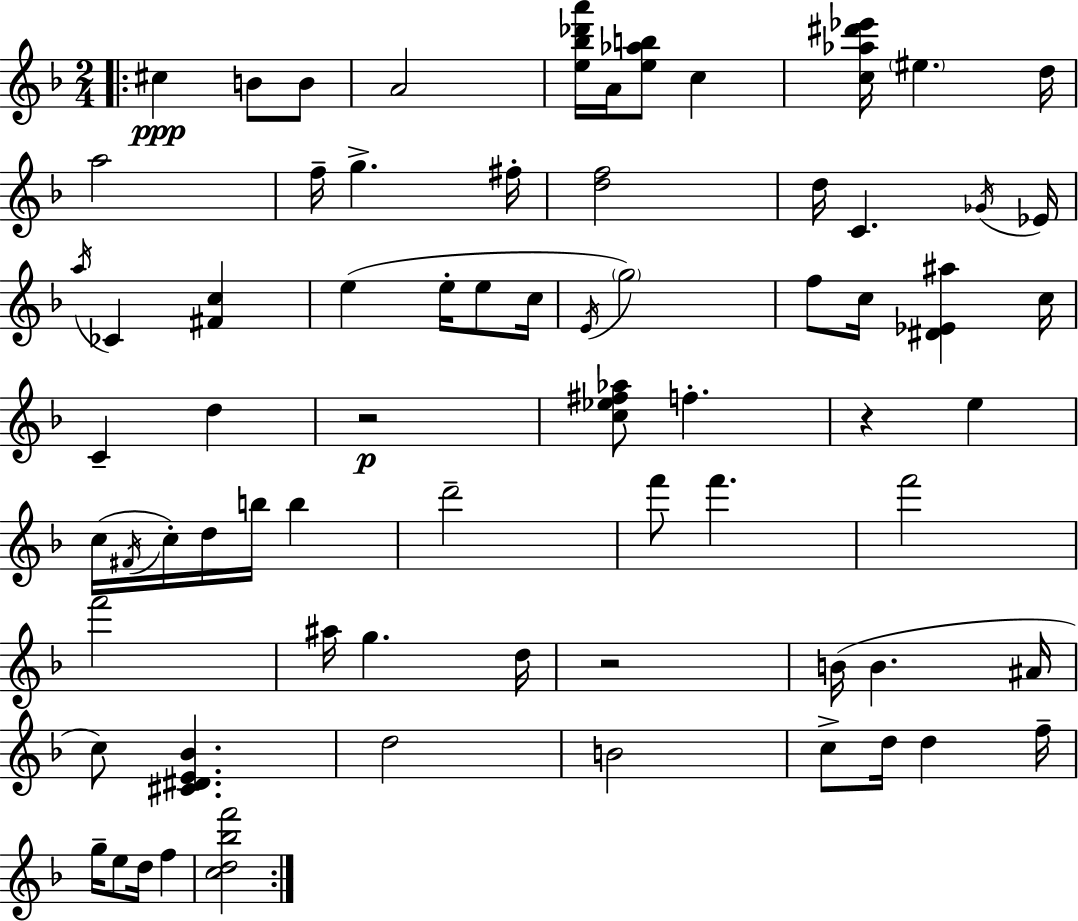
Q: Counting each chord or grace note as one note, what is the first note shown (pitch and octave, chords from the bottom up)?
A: C#5